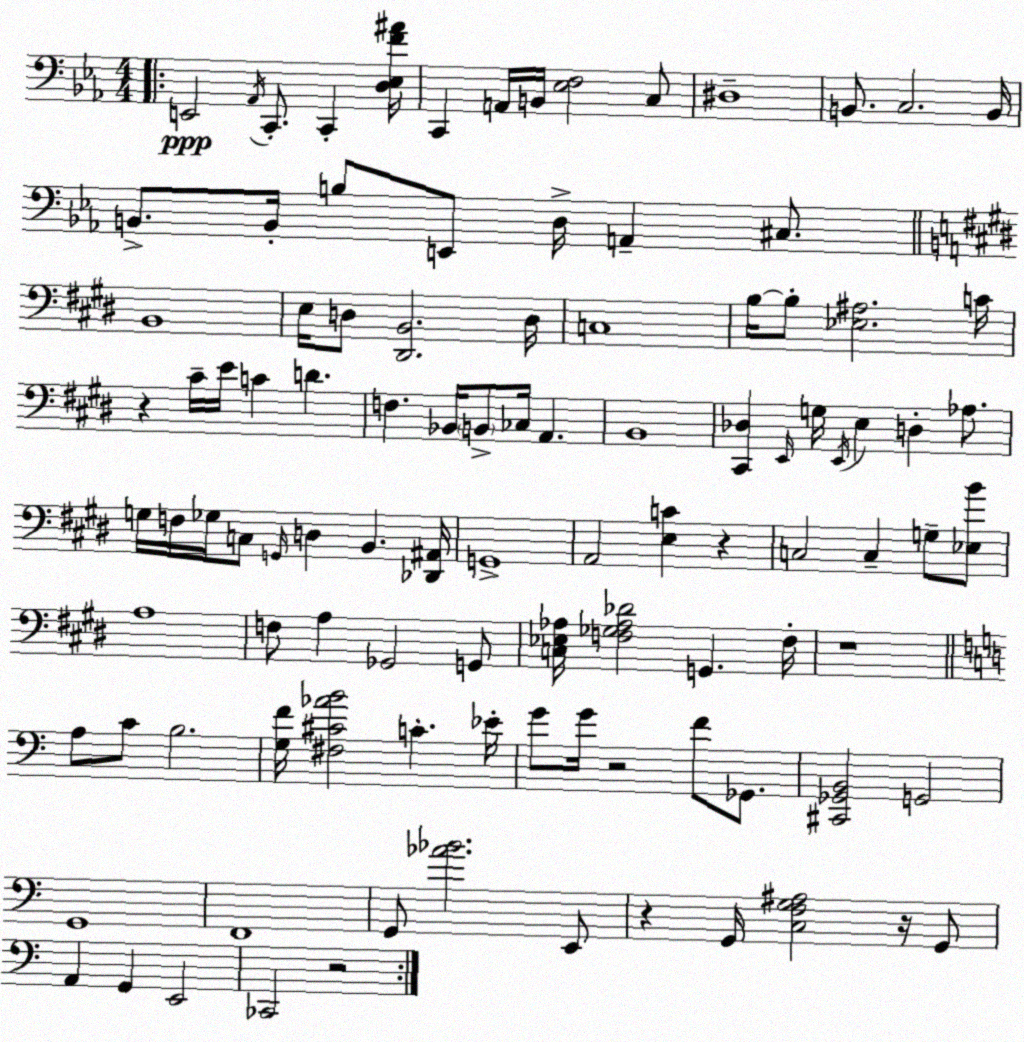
X:1
T:
M:4/4
L:1/8
K:Cm clef=bass
|: !ppp!=E,,4 {/A,,/2} .C,,3/2 .C,,2 [D,_E,F^A]/2 | C,,2 =A,,/2 =B,,/2 [E,F,]4 C, | !tenuto!^D,8 | =B,,3/2 C,6 =B,,/2 |
!accent!=B,,3/2 .=B,,/2 =B, =E,, !accent!D,/2 !tenuto!=A,,2 ^C,3/2 ||
K:E clef=bass
B,,8 | E,/2 =D, [^D,,B,,]6 =D,/2 | =C,8 | B,/2- .B, [_E,^A,]6 =C/2 |
z2 !tenuto!C/2 E/2 =C2 =D3 | =F,3 _B,,/2 !accent!=B,, _C,/2 A,,3 | B,,8 | [C,,_D,]2 {E,,/2} =G,/2 {/E,,/2} E,2 .=D,2 _A,3/2 |
=G,/2 =F,/2 _G,/2 =C, {=G,,/2} =D,2 B,,3 [_D,,^A,,]/2 | !accent!=G,,8 | A,,4 [E,=C]2 z2 | =C,4 !tenuto!=C,2 !tenuto!=G, [_E,B] |
A,8 | =F, A,2 _G,,4 =G,, | [=C,_E,_A,]/2 [=F,_G,_A,_D]4 =G,,3 .=F,/2 | z8 ||
K:C clef=bass
A, C B,6 | [G,F]/2 [^F,^C_AB]4 .=C3 ._E/2 | G G/2 z4 F _G,,3/2 | [^C,,_G,,B,,]4 =G,,4 |
G,,8 | F,,8 | G,, [_A_B]6 E,, | z2 G,,/2 [C,F,G,^A,]4 z/2 G,, |
A,,2 G,,2 E,,4 | _C,,4 z4 :|